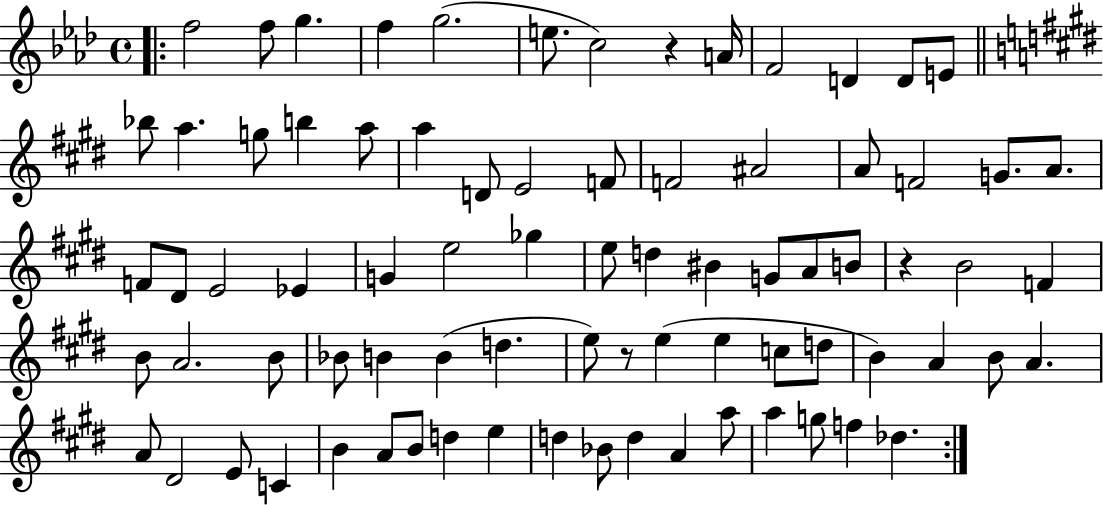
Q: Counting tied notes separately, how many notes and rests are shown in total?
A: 79